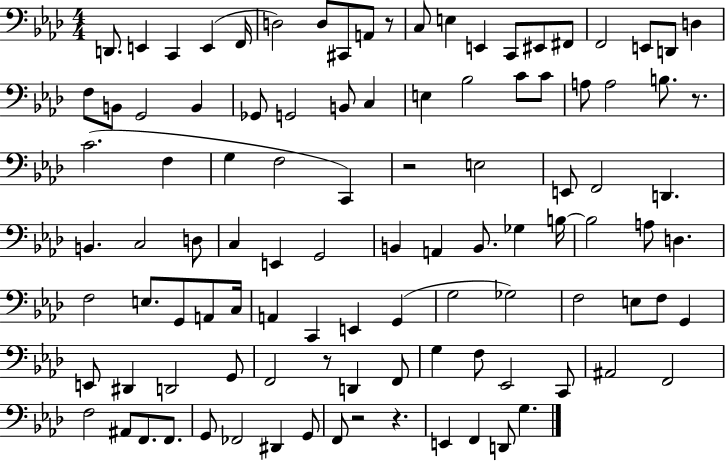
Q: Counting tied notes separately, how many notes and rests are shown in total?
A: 104